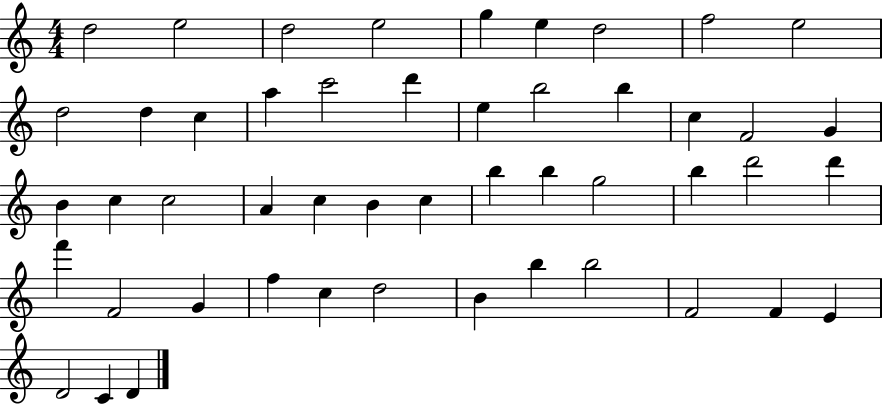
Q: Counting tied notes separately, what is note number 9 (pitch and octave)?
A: E5